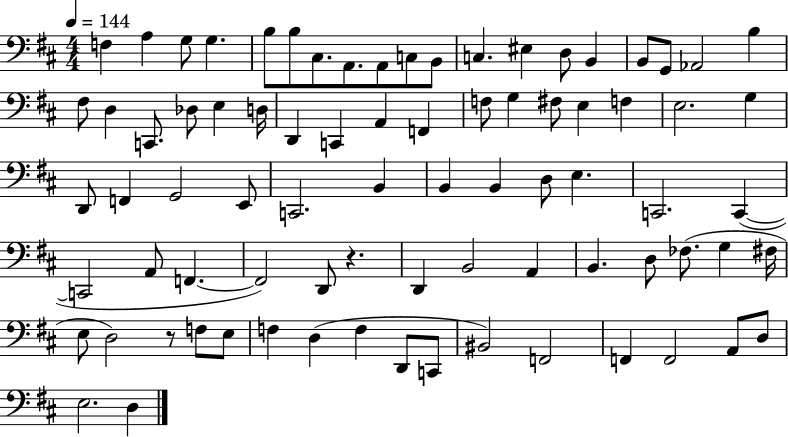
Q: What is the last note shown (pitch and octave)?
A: D3